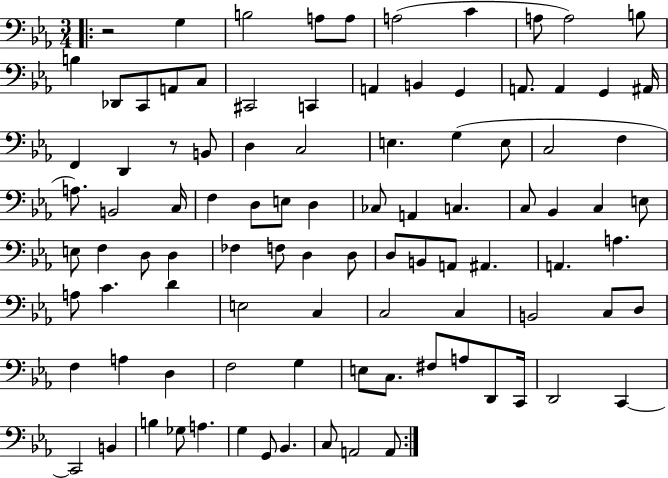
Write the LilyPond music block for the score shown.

{
  \clef bass
  \numericTimeSignature
  \time 3/4
  \key ees \major
  \repeat volta 2 { \bar ".|:" r2 g4 | b2 a8 a8 | a2( c'4 | a8 a2) b8 | \break b4 des,8 c,8 a,8 c8 | cis,2 c,4 | a,4 b,4 g,4 | a,8. a,4 g,4 ais,16 | \break f,4 d,4 r8 b,8 | d4 c2 | e4. g4( e8 | c2 f4 | \break a8.) b,2 c16 | f4 d8 e8 d4 | ces8 a,4 c4. | c8 bes,4 c4 e8 | \break e8 f4 d8 d4 | fes4 f8 d4 d8 | d8 b,8 a,8 ais,4. | a,4. a4. | \break a8 c'4. d'4 | e2 c4 | c2 c4 | b,2 c8 d8 | \break f4 a4 d4 | f2 g4 | e8 c8. fis8 a8 d,8 c,16 | d,2 c,4~ | \break c,2 b,4 | b4 ges8 a4. | g4 g,8 bes,4. | c8 a,2 a,8 | \break }
}